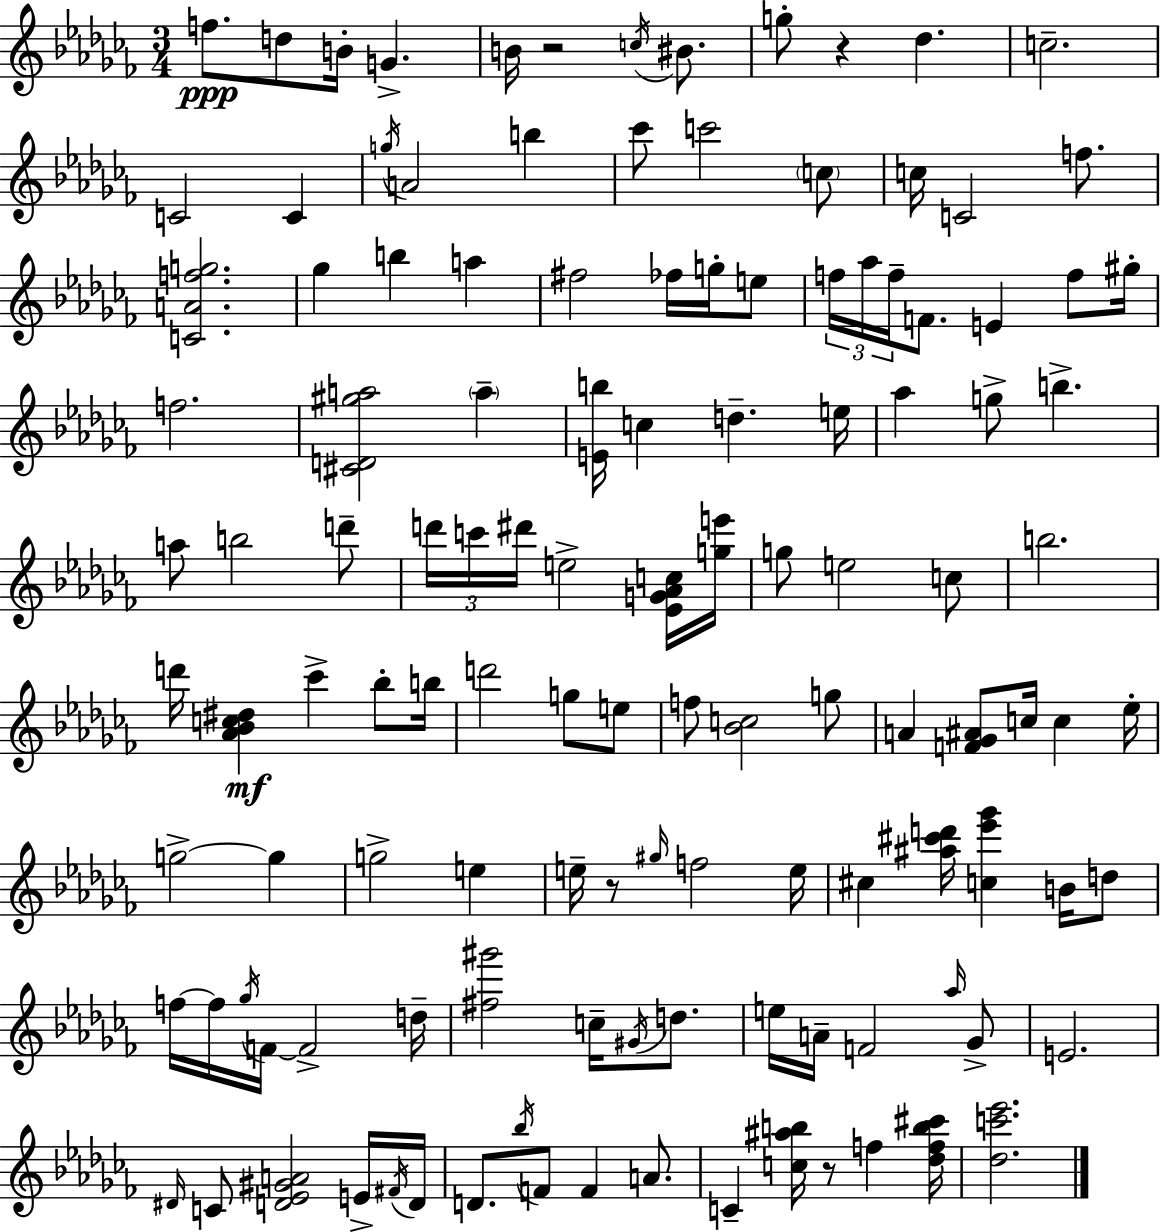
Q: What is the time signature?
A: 3/4